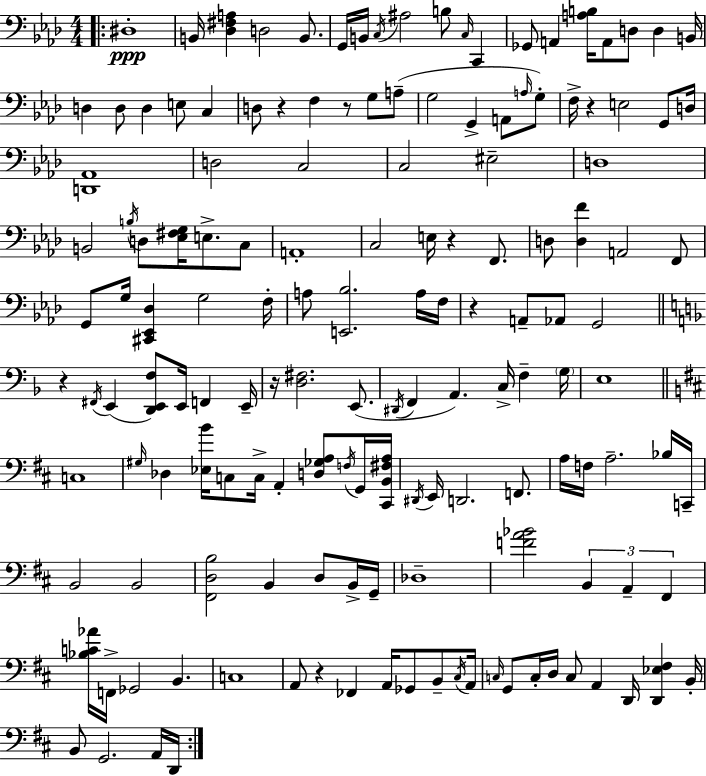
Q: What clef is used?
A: bass